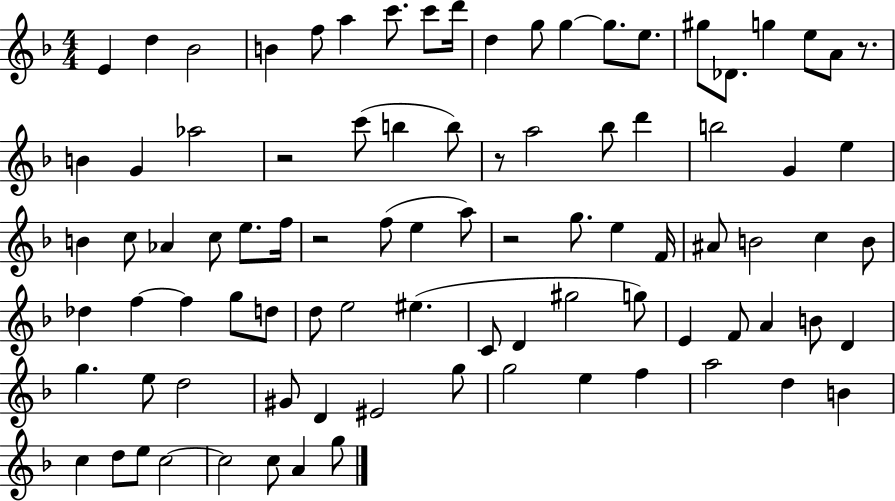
X:1
T:
M:4/4
L:1/8
K:F
E2 d2 B4 | =B2 f a2 c'3/2 c' d'/2 | d2 g g2- g3/2 e3/2 | ^g _D3/2 =g2 e A z3/2 |
=B2 G2 _a4 | z4 (c' =b2 =b) | z a4 b d'2 | =b4 G2 e2 |
=B2 c _A2 c e3/2 f/2 | z4 (f e2 a) | z4 g3/2 e2 F/2 | ^A =B4 c2 =B |
_d2 f2- f2 g =d | d e4 (^e3 | C D2 ^g4 =g) | E2 F A2 =B D2 |
g3 e d4 | ^G D2 ^E4 =g | g4 e2 f2 | a4 d2 =B2 |
c2 d e c4- | c4 c A2 g |]